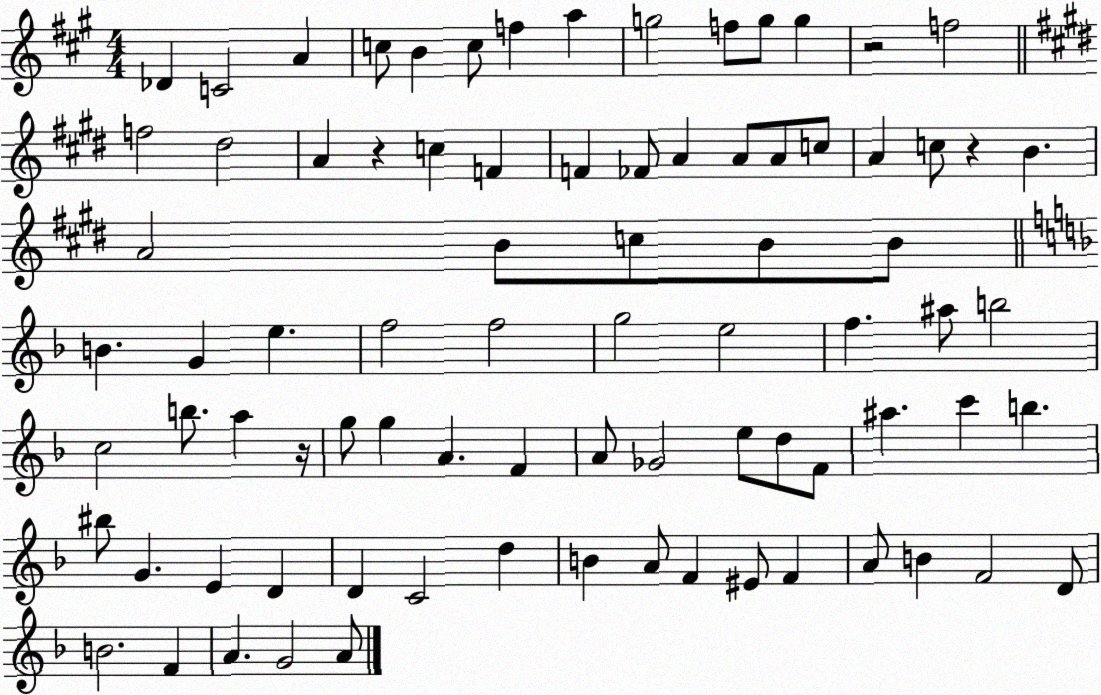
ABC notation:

X:1
T:
M:4/4
L:1/8
K:A
_D2 =C4 A2 | =c B2 =c =f2 a2 | =g4 =f =g =g2 | z4 =f4 ||
K:E
=f4 d4 | A2 z2 =c2 =F2 | =F2 _F A2 A A =c | A2 =c z2 B3 |
A4 B =c B B ||
K:F
=B3 G2 e3 | f4 f4 | g4 e4 | f3 ^a =b4 |
c4 =b3/2 a2 z/2 | g g2 A3 F2 | A _G4 e d F | ^a3 c'2 =b3 |
^b G3 E2 D2 | D2 C4 d2 | =B2 A F2 ^E F2 | A =B2 F4 D |
=B6 F2 | A3 G4 A |]